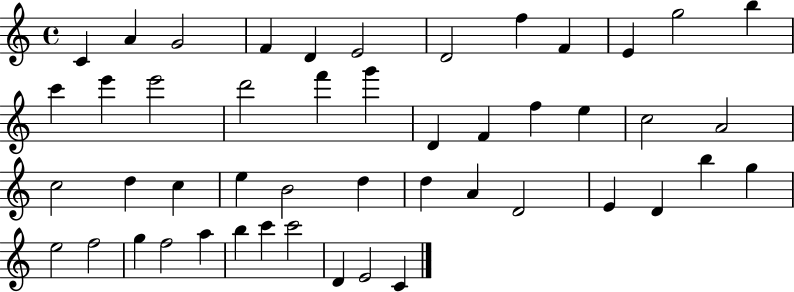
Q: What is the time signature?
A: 4/4